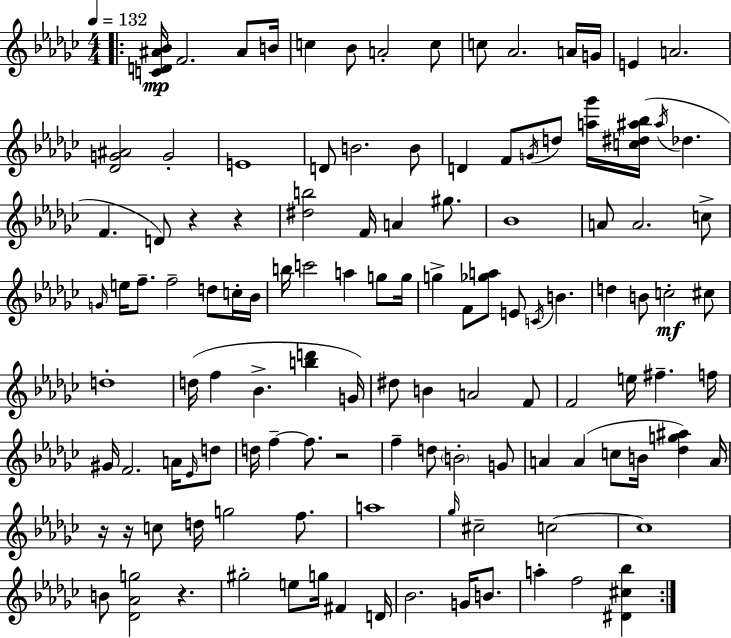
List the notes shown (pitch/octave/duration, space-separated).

[C4,D4,A#4,Bb4]/s F4/h. A#4/e B4/s C5/q Bb4/e A4/h C5/e C5/e Ab4/h. A4/s G4/s E4/q A4/h. [Db4,G4,A#4]/h G4/h E4/w D4/e B4/h. B4/e D4/q F4/e {G4/s} D5/e [A5,Gb6]/s [C5,D#5,A#5,Bb5]/s {A#5/s} Db5/q. F4/q. D4/e R/q R/q [D#5,B5]/h F4/s A4/q G#5/e. Bb4/w A4/e A4/h. C5/e {G4/s} E5/s F5/e. F5/h D5/e C5/s Bb4/s B5/s C6/h A5/q G5/e G5/s G5/q F4/e [Gb5,A5]/e E4/e {C4/s} B4/q. D5/q B4/e C5/h C#5/e D5/w D5/s F5/q Bb4/q. [B5,D6]/q G4/s D#5/e B4/q A4/h F4/e F4/h E5/s F#5/q. F5/s G#4/s F4/h. A4/s {Eb4/s} D5/e D5/s F5/q F5/e. R/h F5/q D5/e B4/h G4/e A4/q A4/q C5/e B4/s [Db5,G5,A#5]/q A4/s R/s R/s C5/e D5/s G5/h F5/e. A5/w {Gb5/s} C#5/h C5/h C5/w B4/e [Db4,Ab4,G5]/h R/q. G#5/h E5/e G5/s F#4/q D4/s Bb4/h. G4/s B4/e. A5/q F5/h [D#4,C#5,Bb5]/q